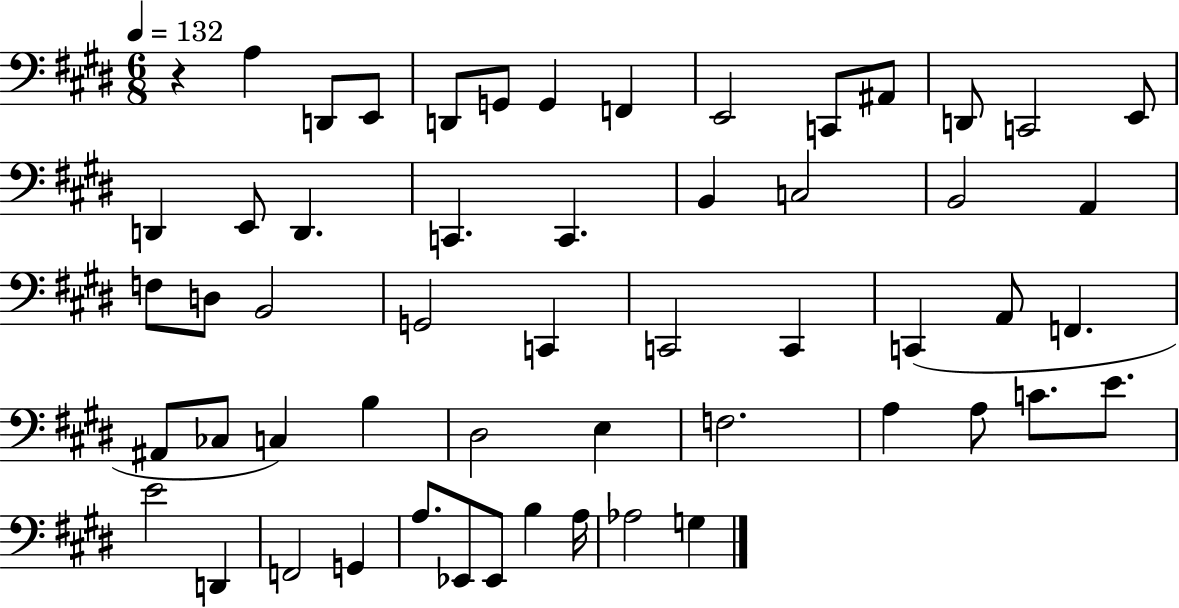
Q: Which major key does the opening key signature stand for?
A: E major